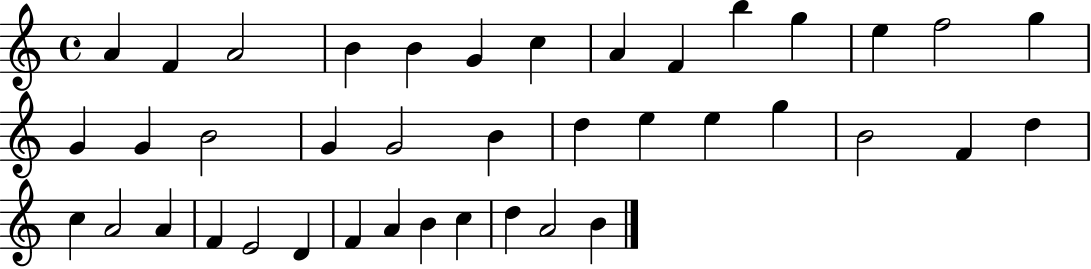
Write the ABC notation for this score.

X:1
T:
M:C
L:1/8
K:C
A2 F2 A4 | B2 B2 G2 c2 | A2 F2 b2 g2 | e2 f4 g2 |
G2 G2 B4 | G2 G4 B2 | d2 e2 e2 g2 | B4 F2 d2 |
c2 A4 A2 | F2 E4 D2 | F2 A2 B2 c2 | d2 A4 B2 |]